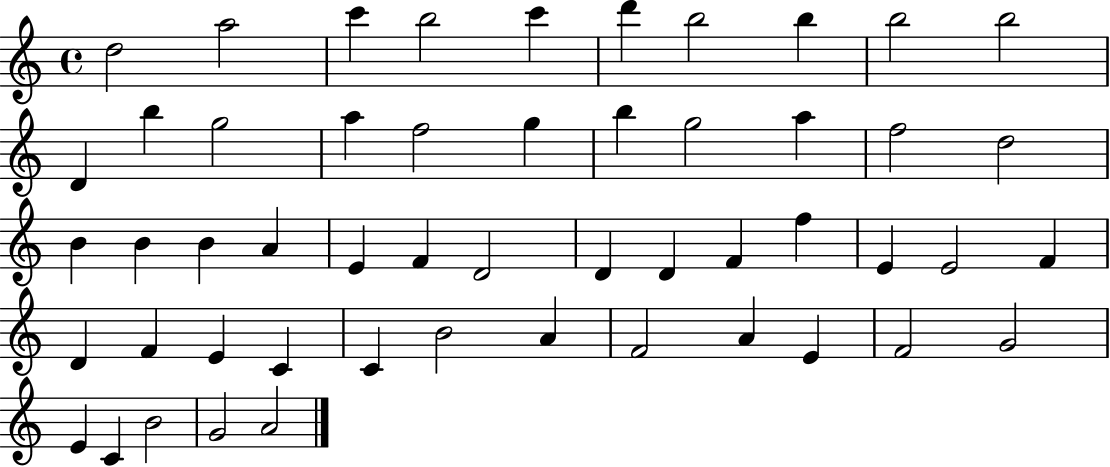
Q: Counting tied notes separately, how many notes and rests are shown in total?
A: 52